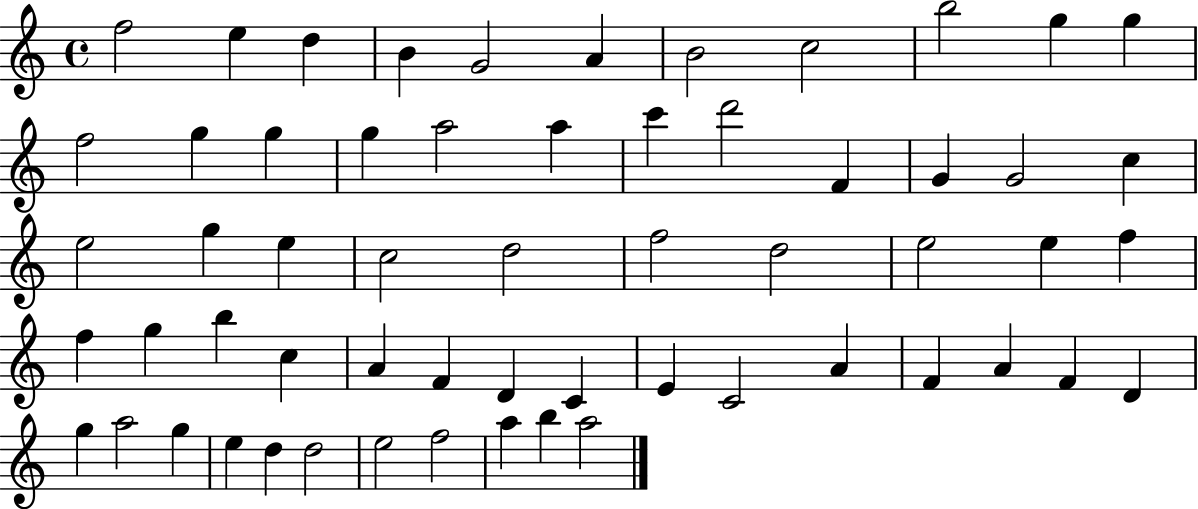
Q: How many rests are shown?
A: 0